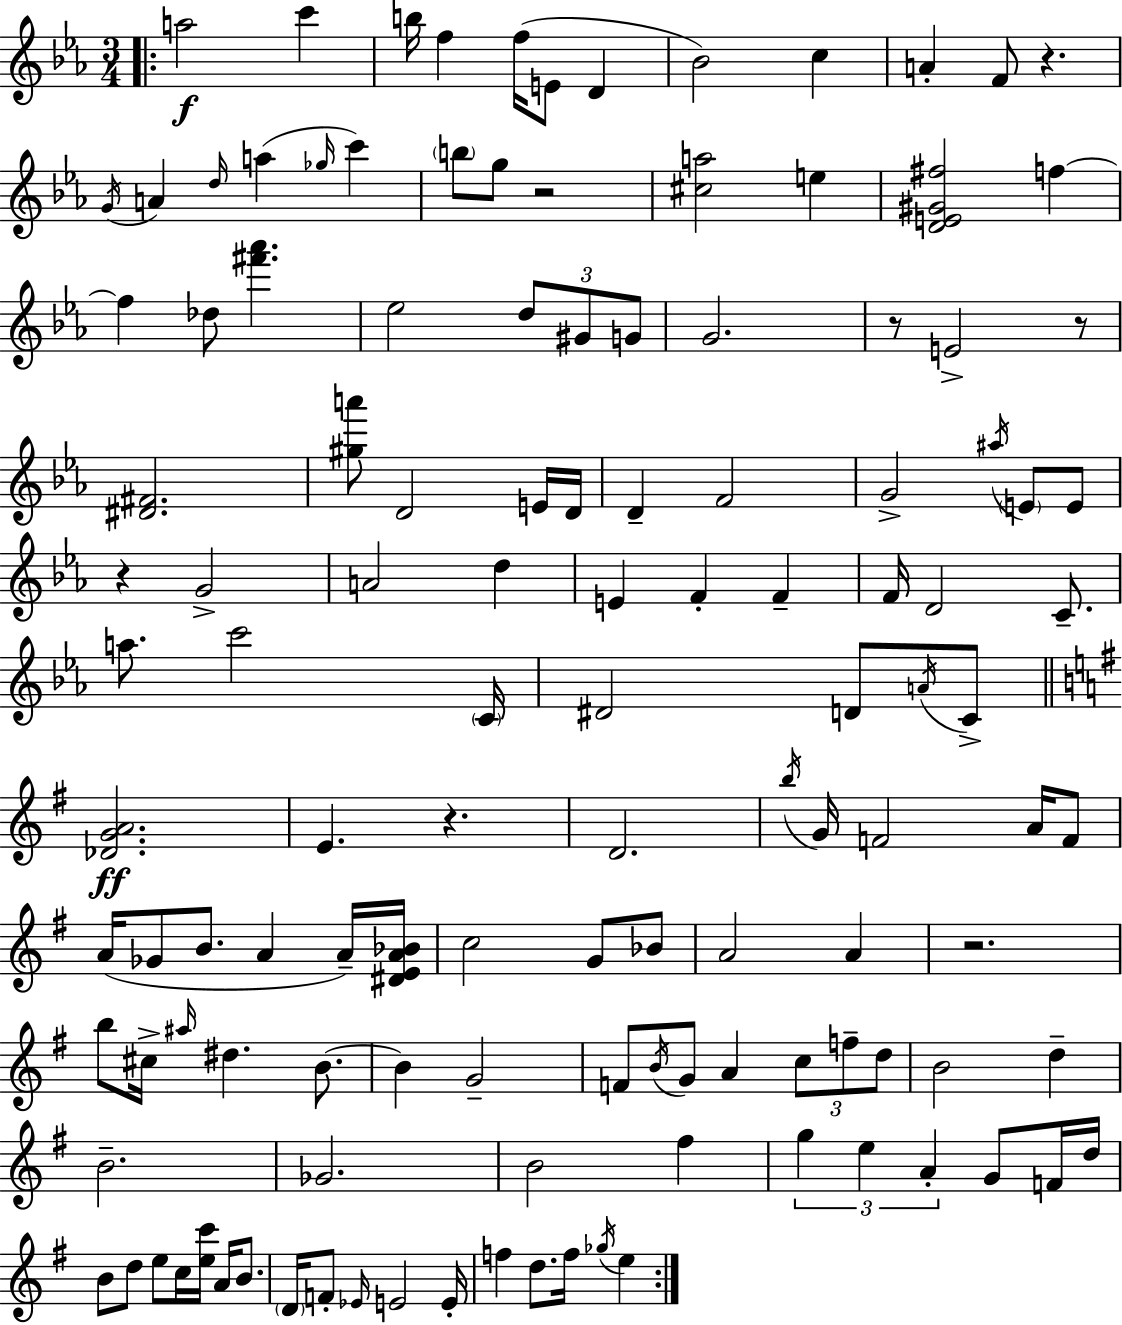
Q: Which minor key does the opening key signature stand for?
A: C minor